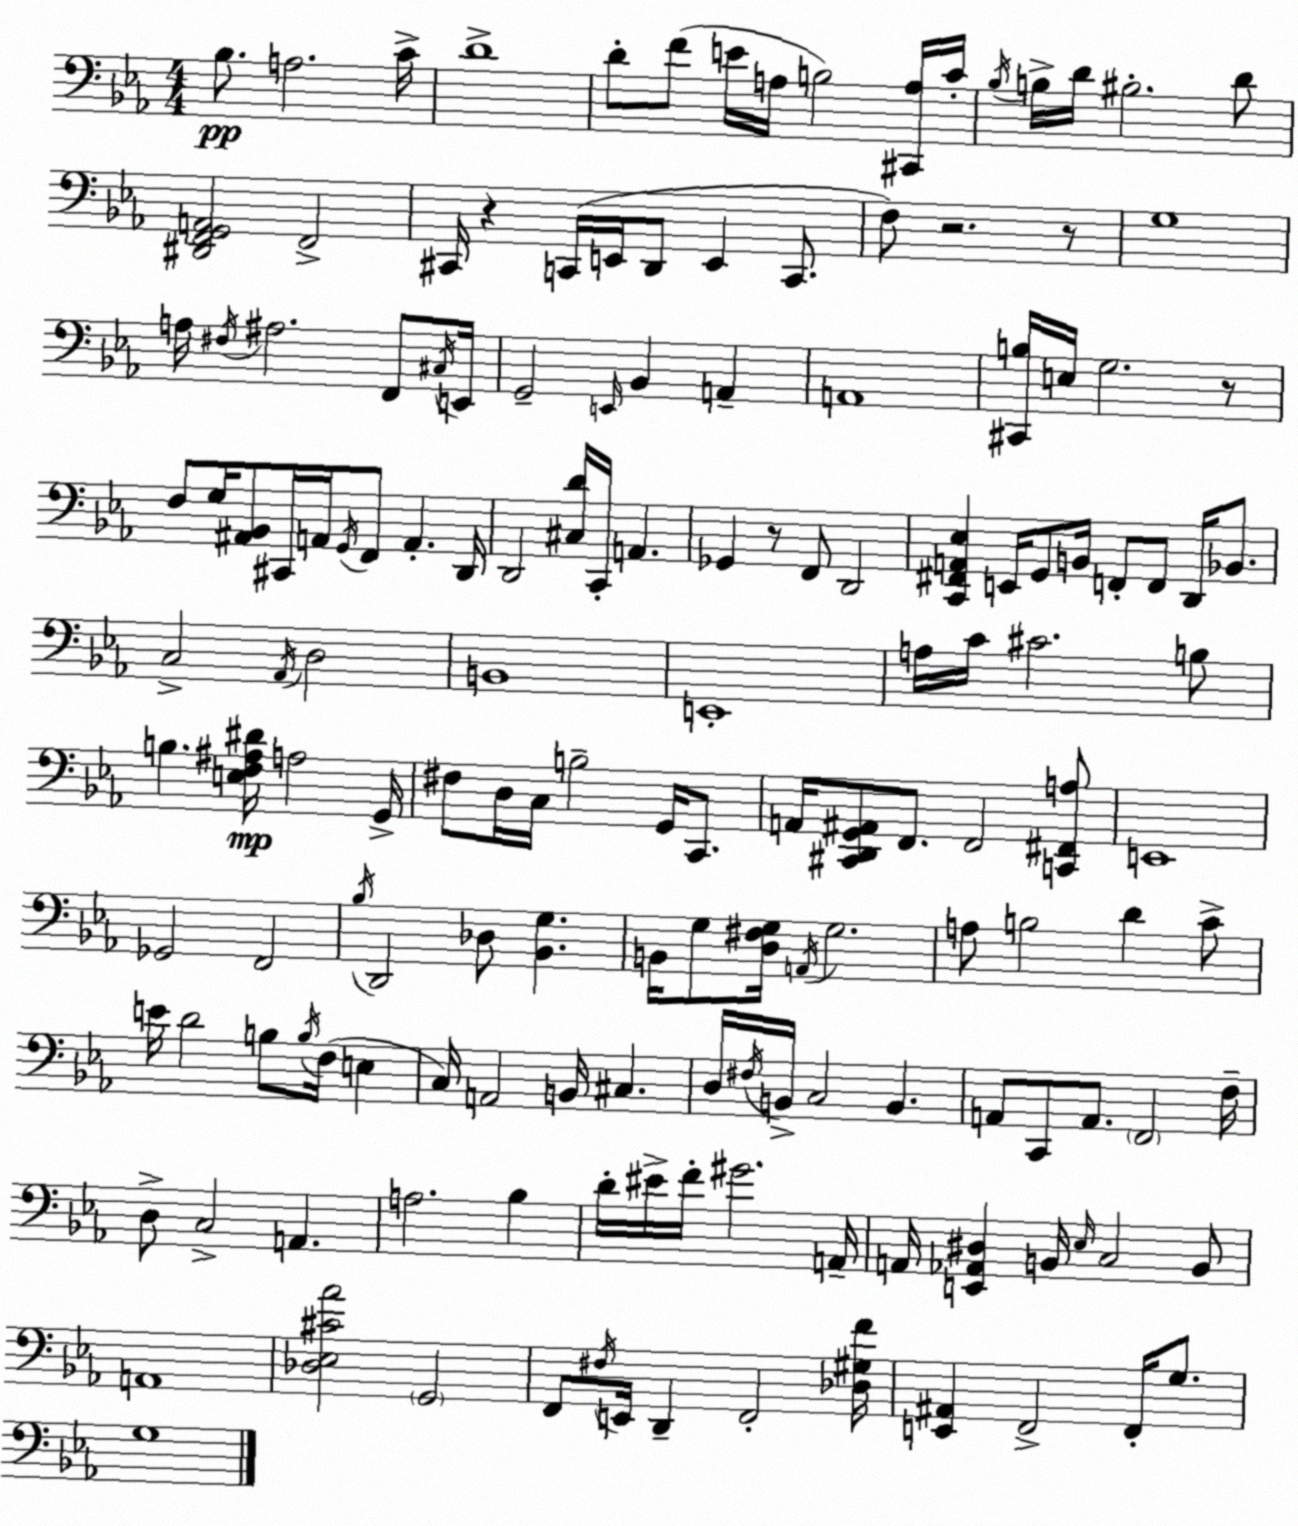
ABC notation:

X:1
T:
M:4/4
L:1/8
K:Eb clef=bass
!pp!B,3/2 =A,6 !accent!C/2 | !accent!D8 | .D (F =E/2 =A,/2 =B,4) [^C,,=A,]/2 .=C/2 | {/B,/2} !accent!=B,/2 D/2 .^B,6 D |
[^D,,F,,G,,=A,,]4 !accent!F,,4 | ^C,,/2 z2 (=C,,/2 =E,,/2 D,, =E,,2 =C,,3/2 | F,) z6 z | G,8 |
=A,/2 {/^F,/2} ^A,6 =F,, {/^C,/2} =E,,/2 | !tenuto!G,,4 {=E,,/2} B,,2 !tenuto!=A,,2 | =A,,8 | [^C,,=B,]/2 =E,/2 G,6 z |
F, G,/2 [^A,,B,,] ^C,,/2 =A,,/2 {/G,,/2} F,, .=A,,3 D,,/2 | D,,4 [^C,D]/2 .=C,,/2 =A,,3 | _G,,2 z F,, D,,4 | [C,,^F,,=A,,E,]2 =E,,/2 G,, =B,,/2 .=F,, =F,, D,,/2 _B,,3/2 |
!accent!C,4 {/A,,/2} D,4 | =B,,8 | .=E,,8 | =A,/2 C/2 ^C6 =B, |
=B,3 !mp![=E,F,^A,^D]/2 =A,4 !accent!G,,/2 | ^F, D,/2 C,/2 !tenuto!=B,4 G,,/2 C,,3/2 | =A,,/2 [^C,,D,,G,,^A,,] F,,3/2 F,,4 [=C,,^F,,=A,] | =E,,8 |
_G,,4 F,,4 | {/B,/2} D,,4 _D, [B,,G,]3 | =B,,/2 G, [D,^F,G,]/2 {/=A,,/2} G,6 | =A, =B,4 D2 !accent!C |
=E/2 D4 =B, {/=B,/2} (F,/2 =E,2 | C,/2) =A,,4 =B,,/2 ^C,3 | D,/2 {/^F,/2} !accent!=B,,/2 C,4 =B,,3 | =A,, C,, =A,,3/2 F,,4 !tenuto!F,/2 |
!accent!D, !accent!C,4 =A,,3 | =A,6 B,2 | .D/2 !accent!^E/2 .F/2 ^G6 !tenuto!=A,,/2 | =A,,/2 [=E,,_A,,^D,]2 =B,,/2 {_E,/2} C,4 =B,, |
=A,,8 | [_D,E,^CA]4 G,,4 | F,, {/^F,/2} =E,,/2 !tenuto!D,,2 .=F,,4 [_D,^G,=F]/2 | [=E,,^A,,]2 !accent!F,,4 .F,,/2 G,3/2 |
G,8 |]